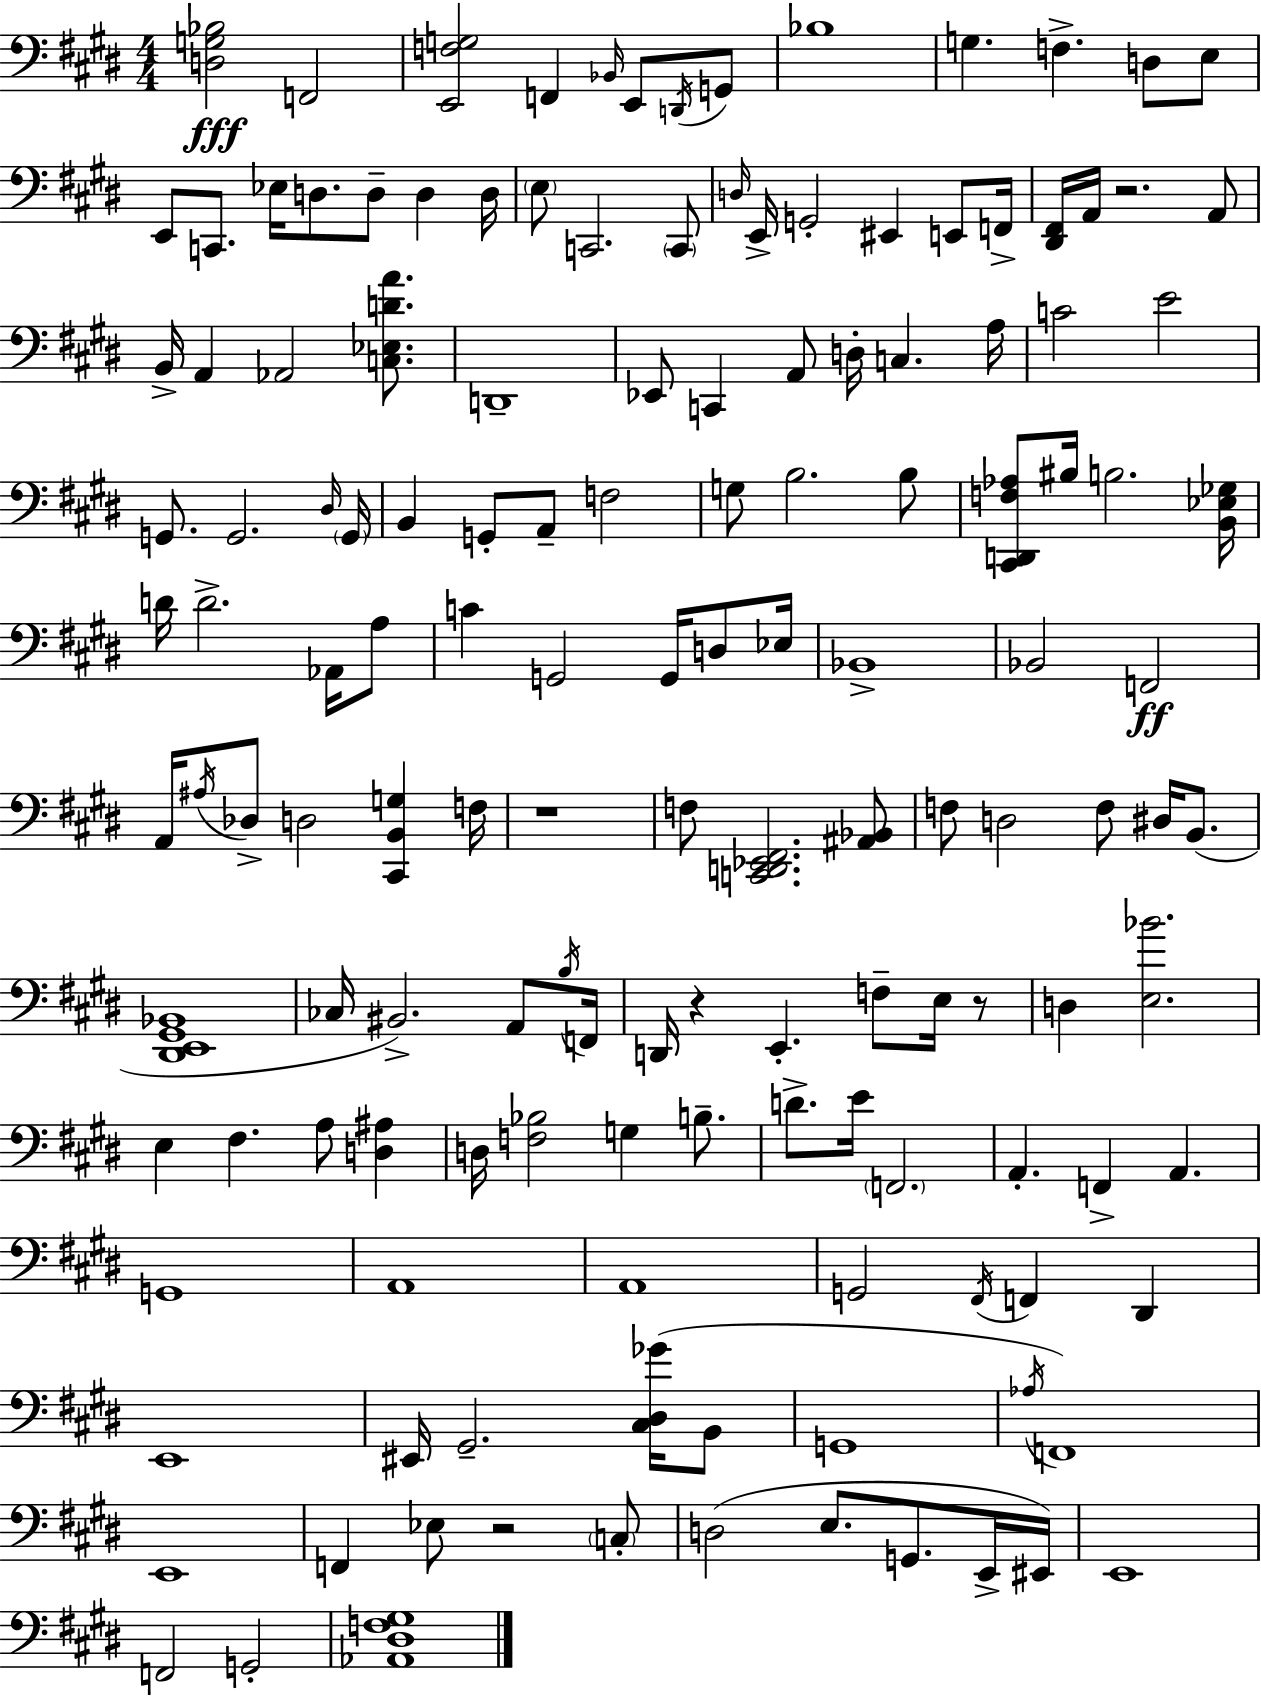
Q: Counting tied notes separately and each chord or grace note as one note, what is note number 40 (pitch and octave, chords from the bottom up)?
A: A2